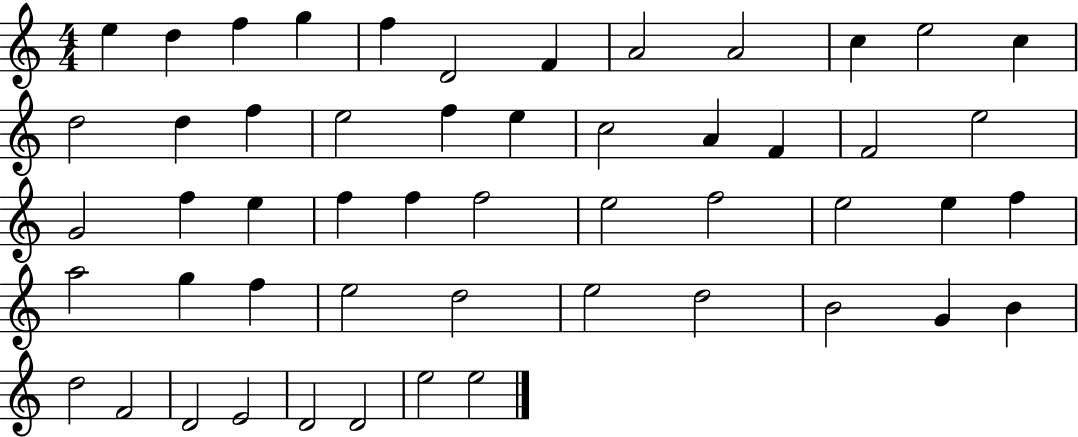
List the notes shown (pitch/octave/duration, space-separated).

E5/q D5/q F5/q G5/q F5/q D4/h F4/q A4/h A4/h C5/q E5/h C5/q D5/h D5/q F5/q E5/h F5/q E5/q C5/h A4/q F4/q F4/h E5/h G4/h F5/q E5/q F5/q F5/q F5/h E5/h F5/h E5/h E5/q F5/q A5/h G5/q F5/q E5/h D5/h E5/h D5/h B4/h G4/q B4/q D5/h F4/h D4/h E4/h D4/h D4/h E5/h E5/h